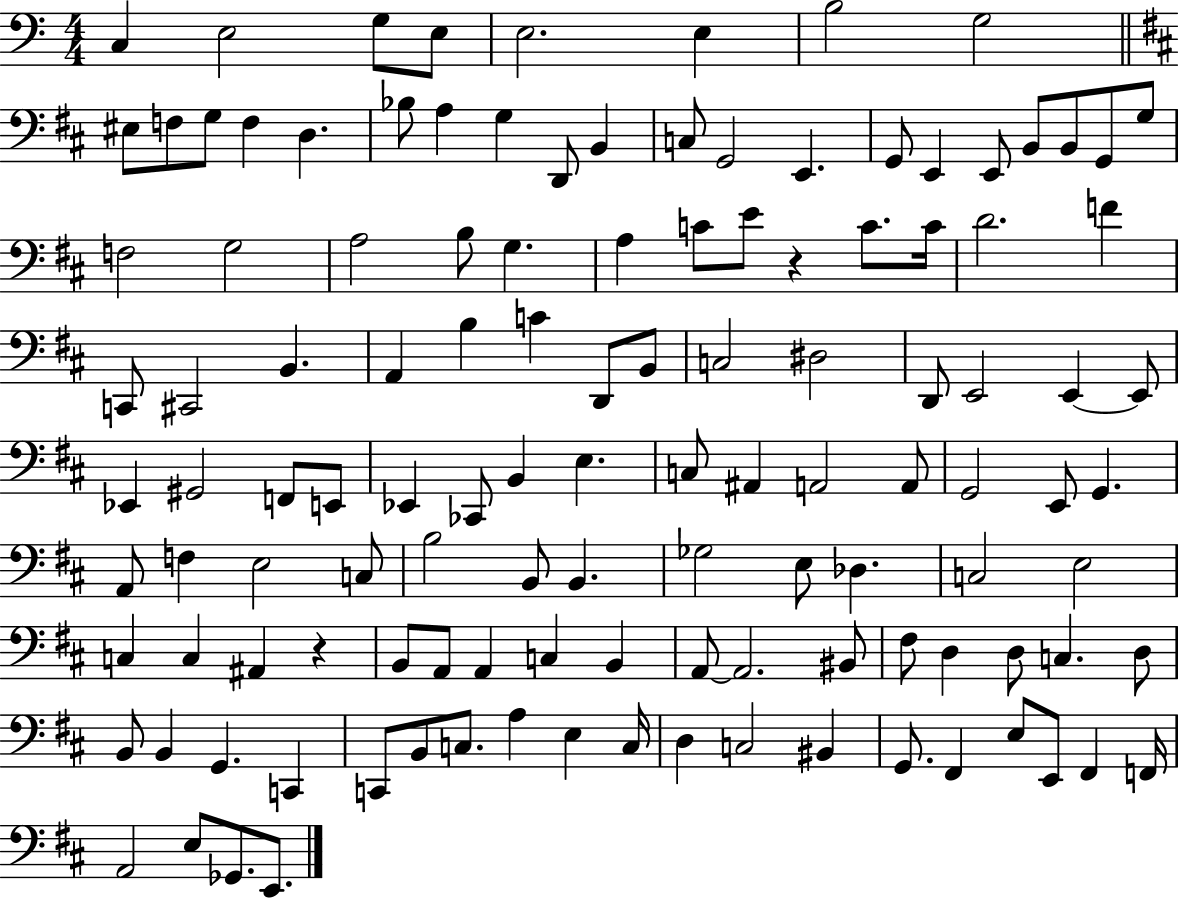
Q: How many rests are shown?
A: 2